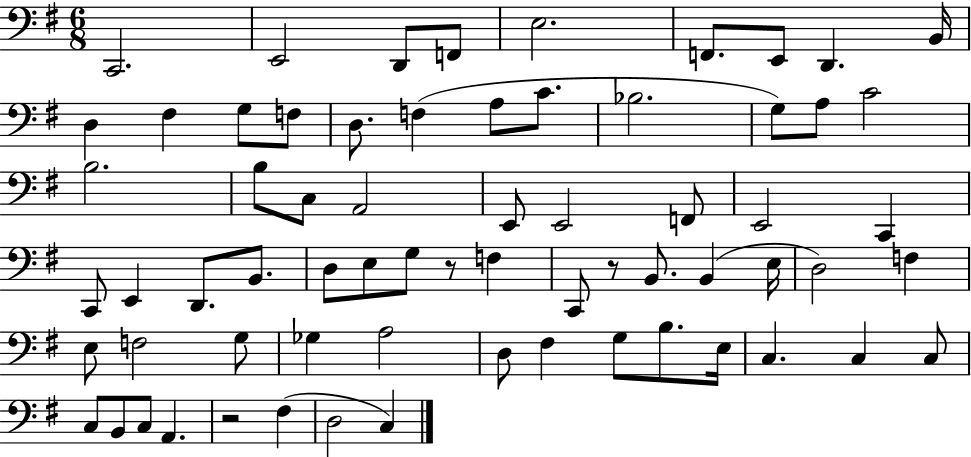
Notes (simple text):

C2/h. E2/h D2/e F2/e E3/h. F2/e. E2/e D2/q. B2/s D3/q F#3/q G3/e F3/e D3/e. F3/q A3/e C4/e. Bb3/h. G3/e A3/e C4/h B3/h. B3/e C3/e A2/h E2/e E2/h F2/e E2/h C2/q C2/e E2/q D2/e. B2/e. D3/e E3/e G3/e R/e F3/q C2/e R/e B2/e. B2/q E3/s D3/h F3/q E3/e F3/h G3/e Gb3/q A3/h D3/e F#3/q G3/e B3/e. E3/s C3/q. C3/q C3/e C3/e B2/e C3/e A2/q. R/h F#3/q D3/h C3/q